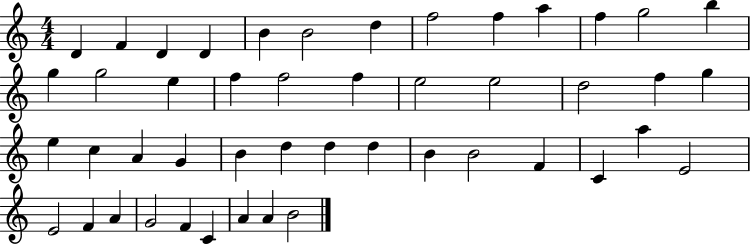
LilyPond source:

{
  \clef treble
  \numericTimeSignature
  \time 4/4
  \key c \major
  d'4 f'4 d'4 d'4 | b'4 b'2 d''4 | f''2 f''4 a''4 | f''4 g''2 b''4 | \break g''4 g''2 e''4 | f''4 f''2 f''4 | e''2 e''2 | d''2 f''4 g''4 | \break e''4 c''4 a'4 g'4 | b'4 d''4 d''4 d''4 | b'4 b'2 f'4 | c'4 a''4 e'2 | \break e'2 f'4 a'4 | g'2 f'4 c'4 | a'4 a'4 b'2 | \bar "|."
}